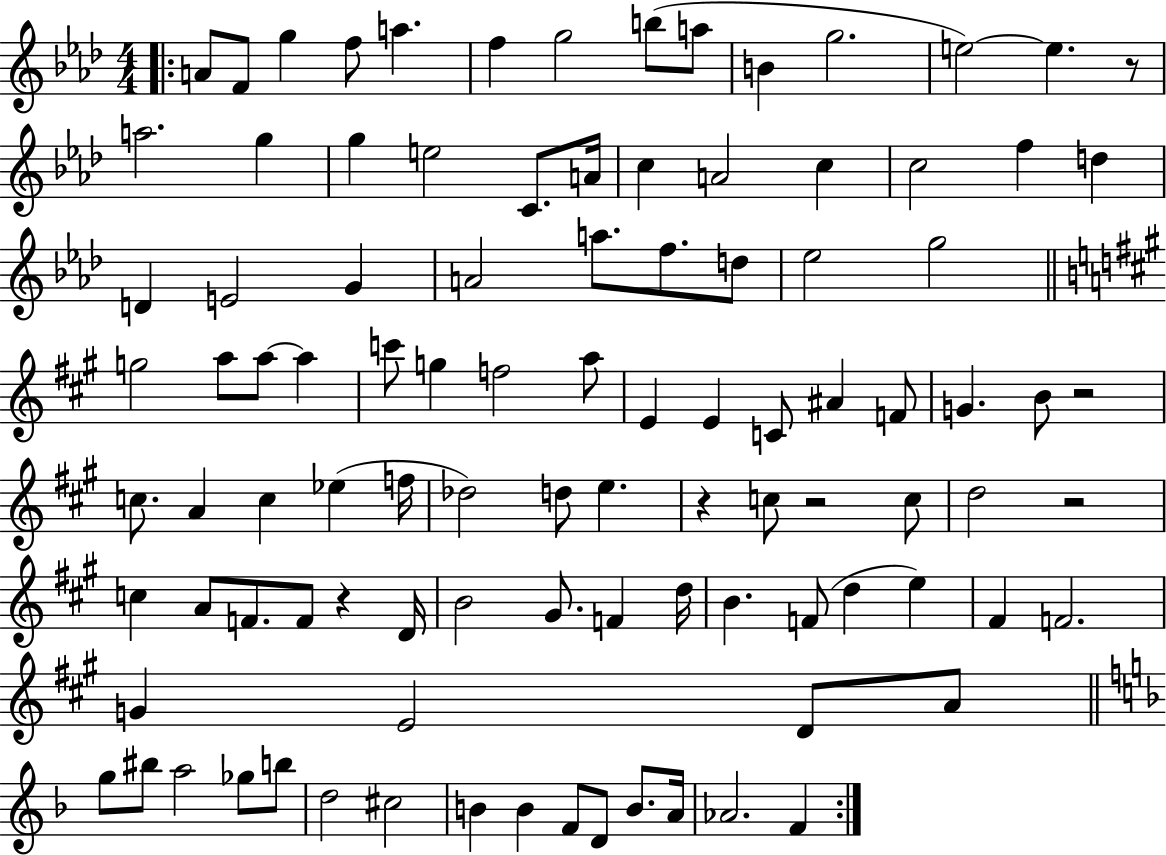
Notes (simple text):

A4/e F4/e G5/q F5/e A5/q. F5/q G5/h B5/e A5/e B4/q G5/h. E5/h E5/q. R/e A5/h. G5/q G5/q E5/h C4/e. A4/s C5/q A4/h C5/q C5/h F5/q D5/q D4/q E4/h G4/q A4/h A5/e. F5/e. D5/e Eb5/h G5/h G5/h A5/e A5/e A5/q C6/e G5/q F5/h A5/e E4/q E4/q C4/e A#4/q F4/e G4/q. B4/e R/h C5/e. A4/q C5/q Eb5/q F5/s Db5/h D5/e E5/q. R/q C5/e R/h C5/e D5/h R/h C5/q A4/e F4/e. F4/e R/q D4/s B4/h G#4/e. F4/q D5/s B4/q. F4/e D5/q E5/q F#4/q F4/h. G4/q E4/h D4/e A4/e G5/e B#5/e A5/h Gb5/e B5/e D5/h C#5/h B4/q B4/q F4/e D4/e B4/e. A4/s Ab4/h. F4/q